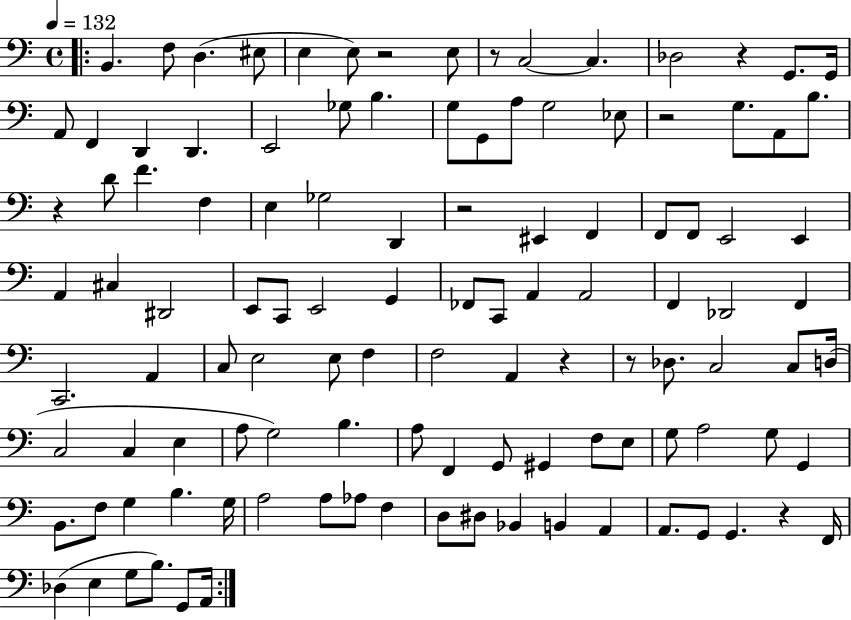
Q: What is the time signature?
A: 4/4